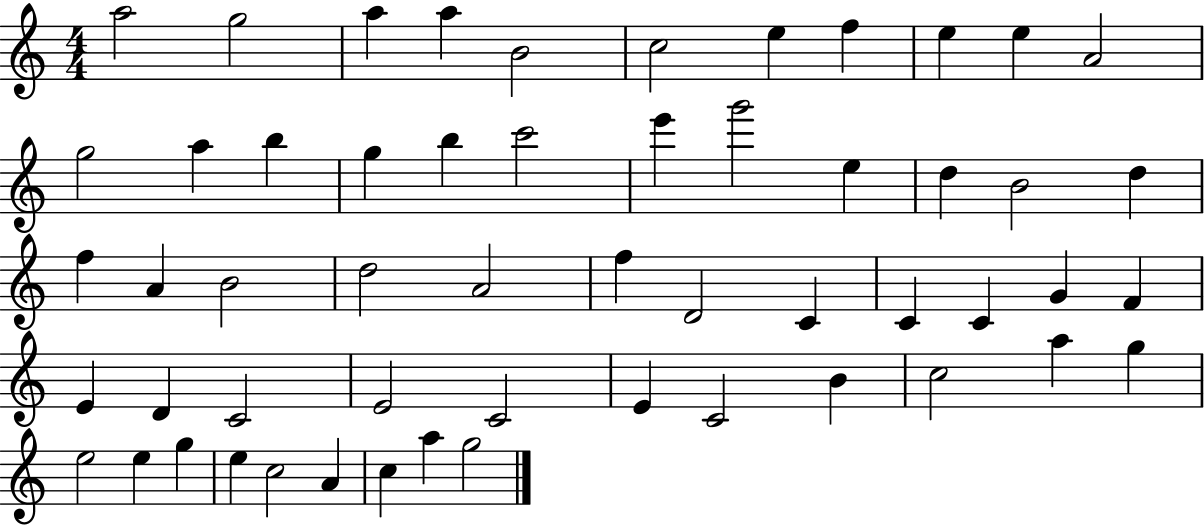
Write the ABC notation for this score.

X:1
T:
M:4/4
L:1/8
K:C
a4 g4 | a2 a2 B4 | c4 e2 f2 | e2 e2 A4 |
g4 a2 b2 | g2 b2 c'4 | e'2 g'4 e2 | d2 B4 d2 |
f2 A2 B4 | d4 A4 | f2 D4 C2 | C2 C2 G2 F2 |
E2 D2 C4 | E4 C4 | E2 C4 B2 | c4 a2 g2 |
e4 e2 g2 | e2 c4 A2 | c2 a2 g4 |]